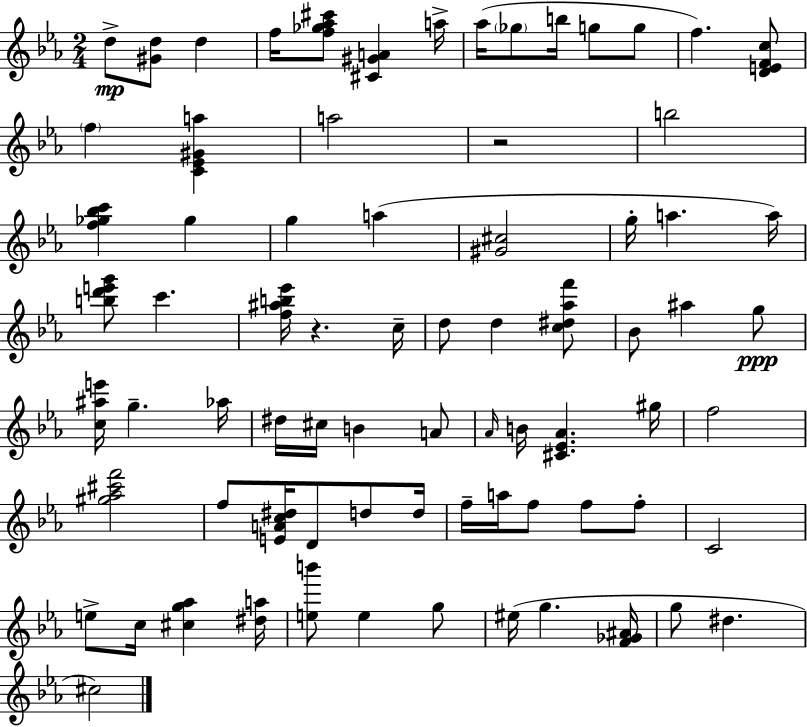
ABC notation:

X:1
T:
M:2/4
L:1/8
K:Cm
!mp!!accent!d [^Gd] d2 | f/2 [f_ga^c'] [^C^G=A]2 !accent!=a/2 | (a/2 _g =b/2 =g =g | f3) [D=EFc] |
f2 [CE^G=a]2 | =a4 | z4 | =b4 |
[f_gbc']2 _g2 | g2 (=a2 | [^G^c]4 | .g/2 =a3 =a/2) |
[=bd'=e'g'] c'3 | [f^a=be']/2 z3 !tenuto!c/2 | d d2 [c^daf'] | B ^a2 !ppp!g |
[c^a=e']/2 !tenuto!g3 _a/2 | ^d/2 ^c/2 =B2 =A | {A/2} =B/2 [^CEA]3 ^g/2 | f4 |
[^ga^c'f']4 | f [=E=Ac^d]/2 =D =d =d/2 | !tenuto!f/2 =a/2 f f .f | C4 |
!accent!=e c/2 [^cga]2 [^d=a]/2 | [=e=b'] =e2 g | (^e/2 g3 [F_G^A]/2 | g ^d3 |
^c4) |]